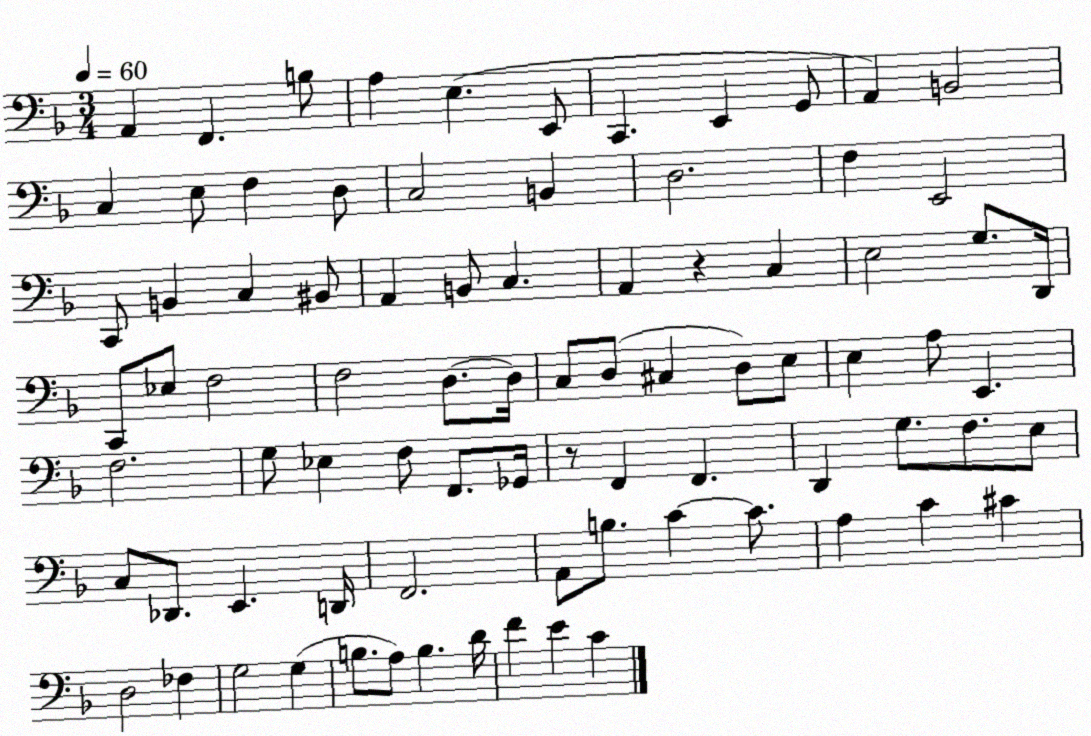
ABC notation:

X:1
T:
M:3/4
L:1/8
Q:1/4=60
K:F clef=bass
A,,2 F,,3 =B, | A,2 (E,3 E,, | C,,3 E,,2 G,, | A,,2) =B,,4 |
C,2 E, F,2 D, | C,4 =B,,2 | D,6 | F,2 E,,4 |
C,, =B,,2 C,2 ^B,, | A,,2 =B,, C,3 | A,,2 z2 C,2 | E,4 G,3/2 D,,/2 |
C,, _E, F,4 | F,4 D,3/2- D,/2 | C, (D, ^C,2 D,) E, | E,2 A, E,,3 |
F,6 | G, _E,2 F, F,,3/2 _G,,/2 | z F,,2 F,,3 | D,,2 G,3/2 F,3/2 E, |
C, _D,,3/2 E,,3 =D,,/2 | F,,6 | A,, =B,3/2 C2- C3/2 | A,2 C2 ^C2 |
D,4 _F,2 | G,4 (G,2 | =B,3/2 A,) =B,3 D/2 | F2 E2 C2 |]